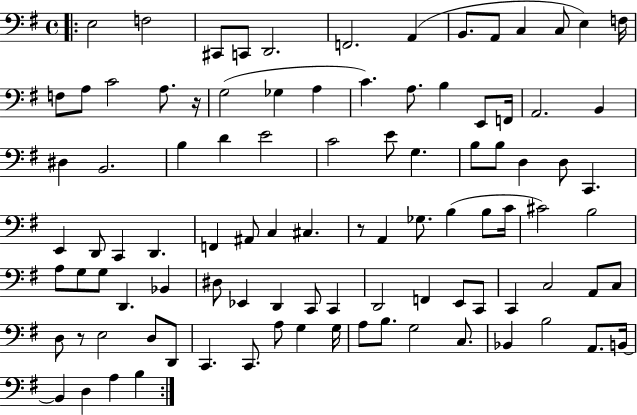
X:1
T:
M:C
L:1/8
K:G clef=bass
|: E,4 =F,4 | ^C,, =C,, D,,6 | =F,,6 (A,,2 | B,,3/2 A,, C,2 C, E,2) =F,/2 |
=F, A, C4 A,3/2 z/2 | (G,4 _G,2 A,2 | C3) A,3/2 B,2 E,, =F,,/2 | A,,6 B,,2 |
^D,2 B,,6 | B,2 D2 E4 | C4 E G,3 | B, B, D,2 D, C,,3 |
E,,2 D,, C,,2 D,,3 | =F,,2 ^A,, C,2 ^C,3 | z A,,2 _G,3/2 (B,2 B, C/2 | ^C4) B,4 |
A, G, G, D,,3 _B,,2 | ^D, _E,,2 =D,,2 C,, C,,2 | D,,4 =F,,2 E,, C,, | C,,2 C,4 A,, C, |
D, z E,4 D, D,, | C,,3 C,,3/2 A, G,2 G,/2 | A, B,3/2 G,4 C,3/2 | _B,,2 =B,4 A,,3/2 =B,,/2- |
B,,2 D,2 A,2 B,2 :|